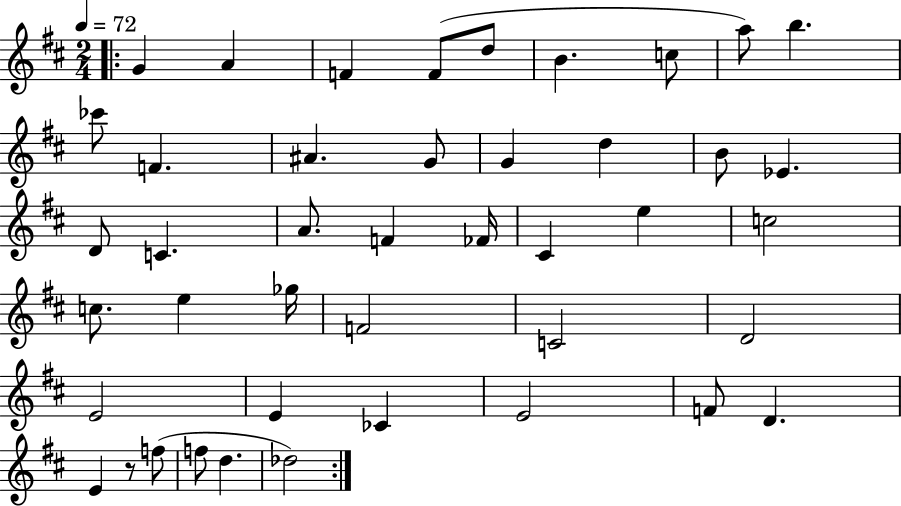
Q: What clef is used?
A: treble